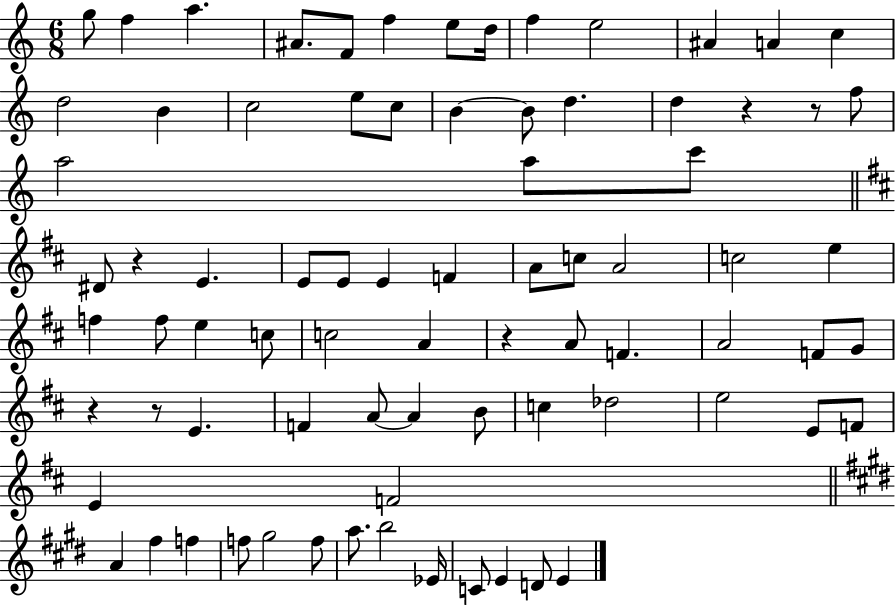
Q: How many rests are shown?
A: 6